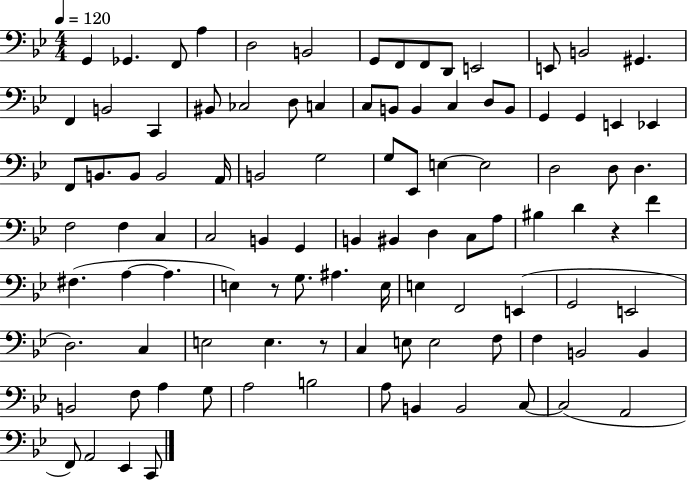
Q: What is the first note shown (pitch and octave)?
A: G2